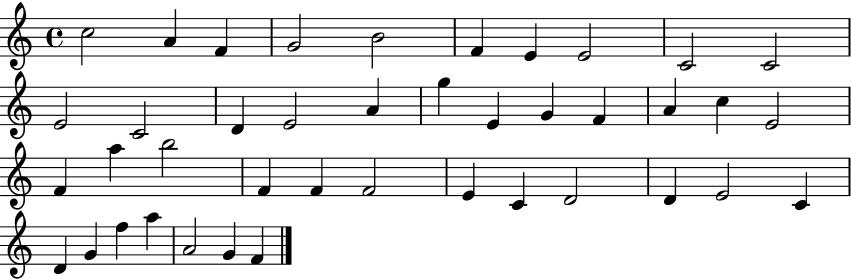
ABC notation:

X:1
T:
M:C
L:1/8
K:C
c4 A2 F2 | G4 B4 | F2 E2 E4 | C4 C4 |
E4 C4 | D2 E4 A2 | g2 E2 G2 F2 | A2 c2 E4 |
F2 a2 b4 | F2 F2 F4 | E2 C2 D4 | D2 E4 C2 |
D2 G2 f2 a2 | A4 G2 F2 |]